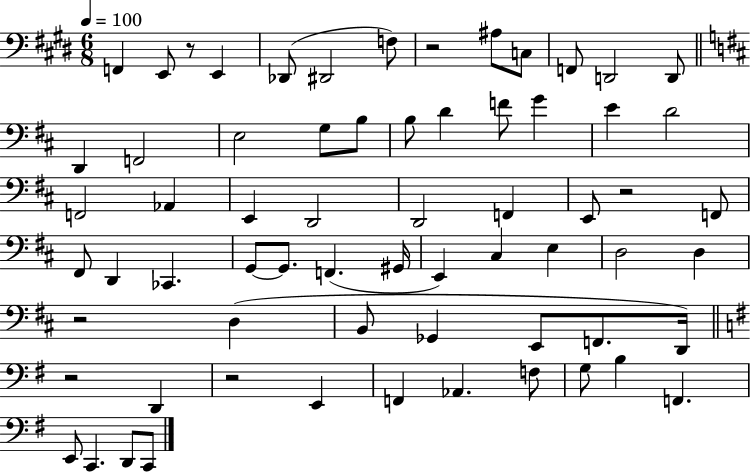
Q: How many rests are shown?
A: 6